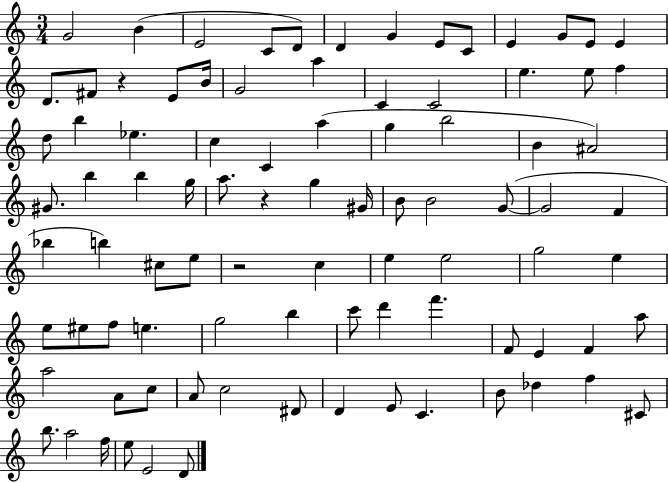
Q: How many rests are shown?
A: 3